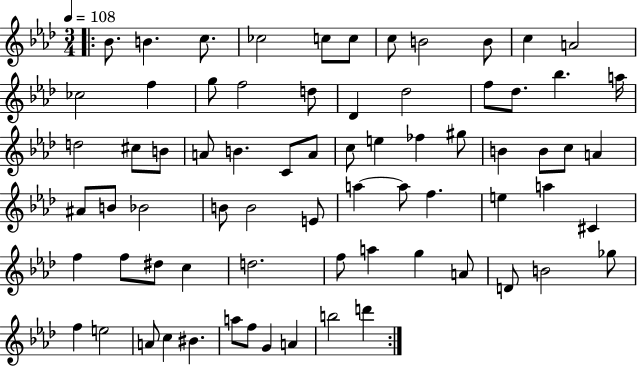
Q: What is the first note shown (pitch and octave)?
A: Bb4